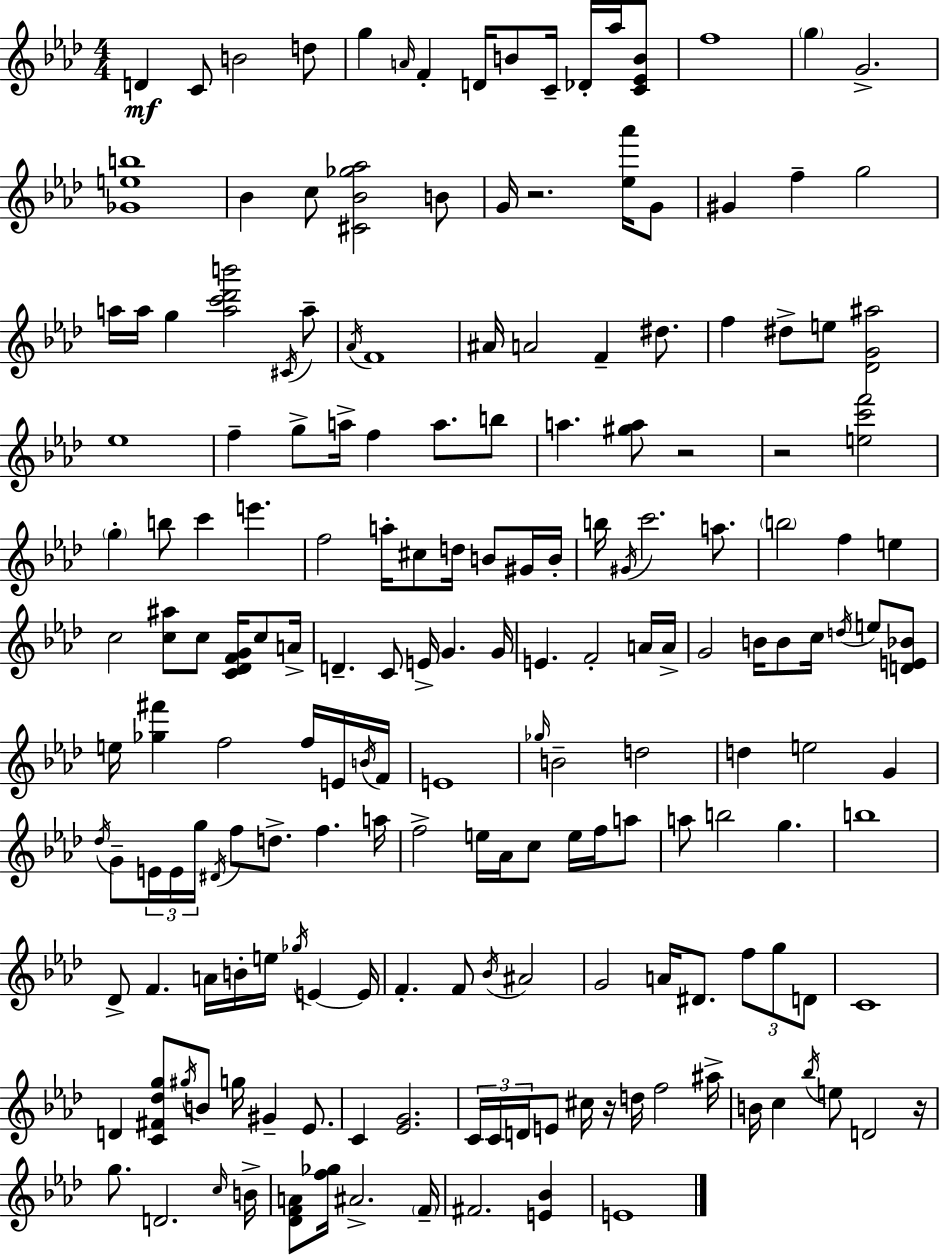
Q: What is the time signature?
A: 4/4